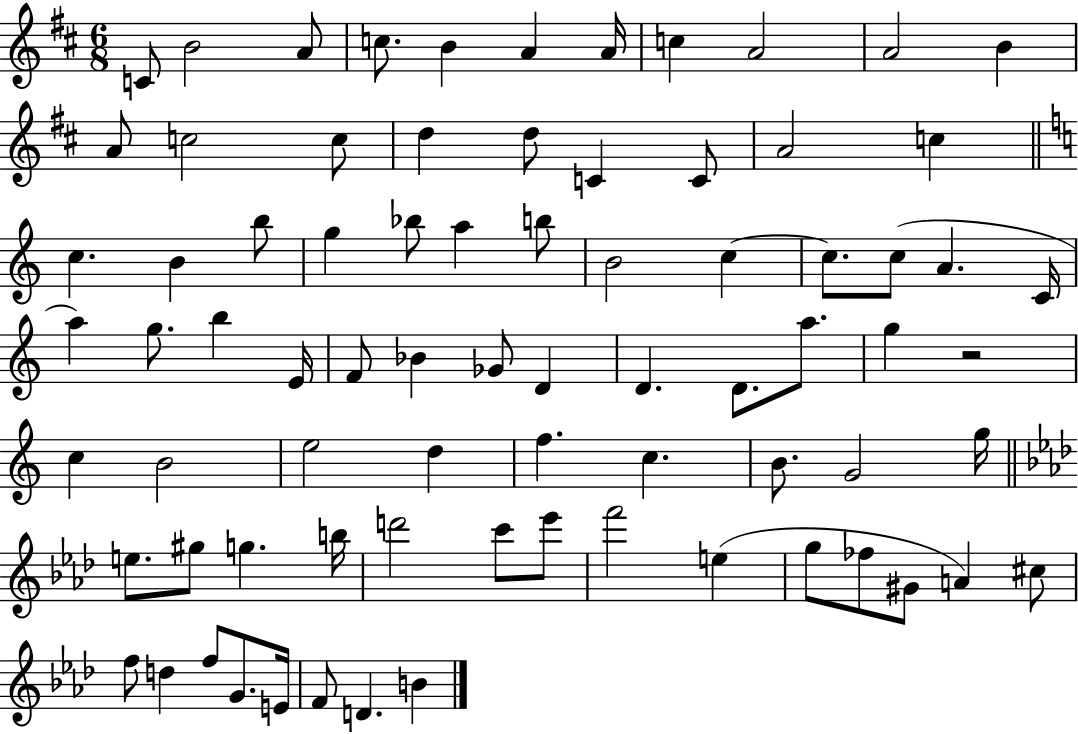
{
  \clef treble
  \numericTimeSignature
  \time 6/8
  \key d \major
  c'8 b'2 a'8 | c''8. b'4 a'4 a'16 | c''4 a'2 | a'2 b'4 | \break a'8 c''2 c''8 | d''4 d''8 c'4 c'8 | a'2 c''4 | \bar "||" \break \key a \minor c''4. b'4 b''8 | g''4 bes''8 a''4 b''8 | b'2 c''4~ | c''8. c''8( a'4. c'16 | \break a''4) g''8. b''4 e'16 | f'8 bes'4 ges'8 d'4 | d'4. d'8. a''8. | g''4 r2 | \break c''4 b'2 | e''2 d''4 | f''4. c''4. | b'8. g'2 g''16 | \break \bar "||" \break \key aes \major e''8. gis''8 g''4. b''16 | d'''2 c'''8 ees'''8 | f'''2 e''4( | g''8 fes''8 gis'8 a'4) cis''8 | \break f''8 d''4 f''8 g'8. e'16 | f'8 d'4. b'4 | \bar "|."
}